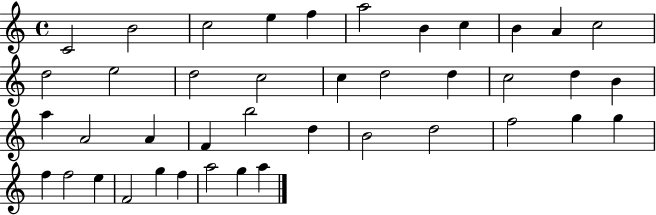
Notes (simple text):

C4/h B4/h C5/h E5/q F5/q A5/h B4/q C5/q B4/q A4/q C5/h D5/h E5/h D5/h C5/h C5/q D5/h D5/q C5/h D5/q B4/q A5/q A4/h A4/q F4/q B5/h D5/q B4/h D5/h F5/h G5/q G5/q F5/q F5/h E5/q F4/h G5/q F5/q A5/h G5/q A5/q